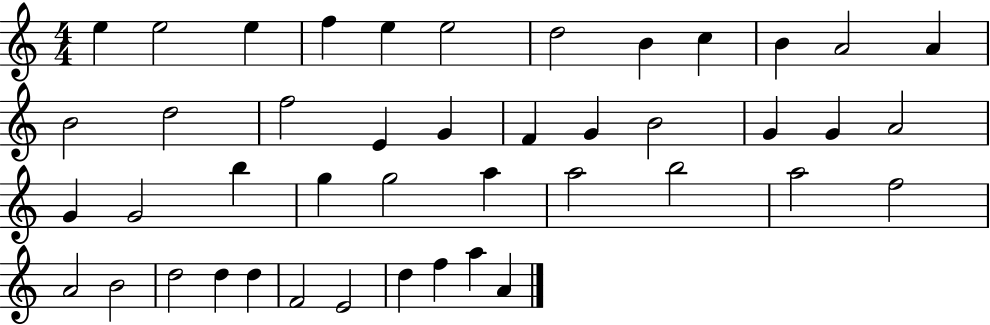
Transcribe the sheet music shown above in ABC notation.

X:1
T:
M:4/4
L:1/8
K:C
e2 e4 e2 | f2 e2 e4 | d4 B2 c2 | B2 A4 A2 |
B4 d4 | f4 E2 G2 | F2 G2 B4 | G2 G2 A4 |
G2 G4 b2 | g2 g4 a2 | a4 b4 | a4 f4 |
A4 B4 | d4 d2 d2 | F4 E4 | d2 f2 a2 A2 |]